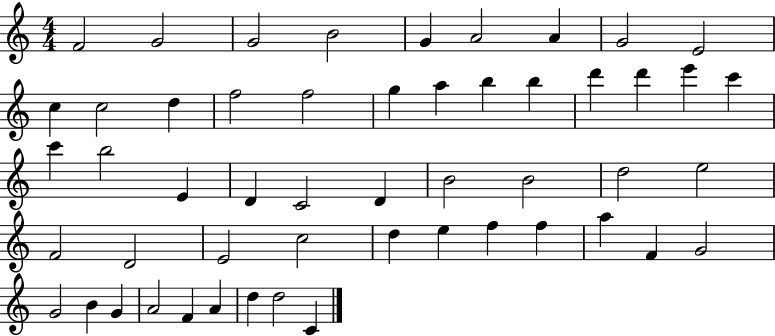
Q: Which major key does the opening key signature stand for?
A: C major